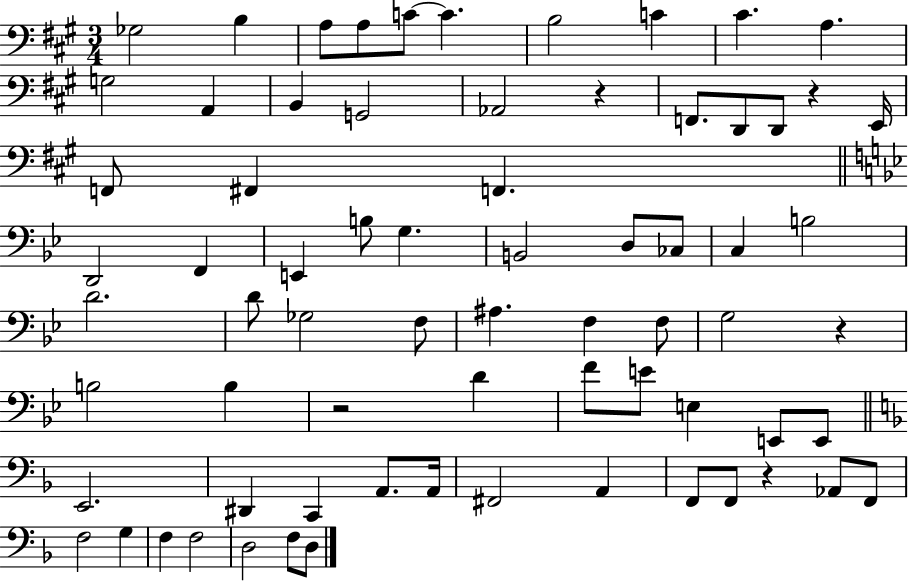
{
  \clef bass
  \numericTimeSignature
  \time 3/4
  \key a \major
  ges2 b4 | a8 a8 c'8~ c'4. | b2 c'4 | cis'4. a4. | \break g2 a,4 | b,4 g,2 | aes,2 r4 | f,8. d,8 d,8 r4 e,16 | \break f,8 fis,4 f,4. | \bar "||" \break \key bes \major d,2 f,4 | e,4 b8 g4. | b,2 d8 ces8 | c4 b2 | \break d'2. | d'8 ges2 f8 | ais4. f4 f8 | g2 r4 | \break b2 b4 | r2 d'4 | f'8 e'8 e4 e,8 e,8 | \bar "||" \break \key d \minor e,2. | dis,4 c,4 a,8. a,16 | fis,2 a,4 | f,8 f,8 r4 aes,8 f,8 | \break f2 g4 | f4 f2 | d2 f8 d8 | \bar "|."
}